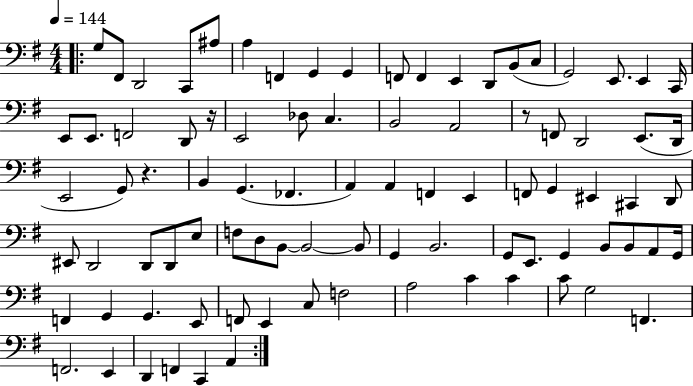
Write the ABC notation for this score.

X:1
T:
M:4/4
L:1/8
Q:1/4=144
K:G clef=bass
|: G, F,, D,,4 C,, ^A, | A,2 =F,,2 G,,2 G,,2 | =F,, =F,,2 E,,2 D,, (B,, C, | G,,4) E,,3/2 E,,2 C,,/2 |
E,, E,,3/2 =F,,4 D,, z/2 | E,,4 _D, C,3 | B,,4 A,,4 | z =F,, D,,4 (E,,3/2 D,,/2 |
E,,4 G,,) z3 | B,,2 (G,,3 _F,,3 | A,,2) A,,2 =F,,2 E,,2 | =F,, G,,2 ^E,,2 ^C,,2 D,, |
^E,, D,,4 D,, D,, =E, | =F, D, B,,- B,,4- B,, | G,,2 B,,6 | G,, E,,3/2 G,,2 B,, B,, A,, G,,/2 |
=F,,2 G,,2 G,,3 E,, | =F,, E,,2 C, =F,4 | A,4 C2 C2 | C G,4 =F,,3 |
=F,,6 E,,2 | D,,2 =F,,2 C,,2 A,,2 :|